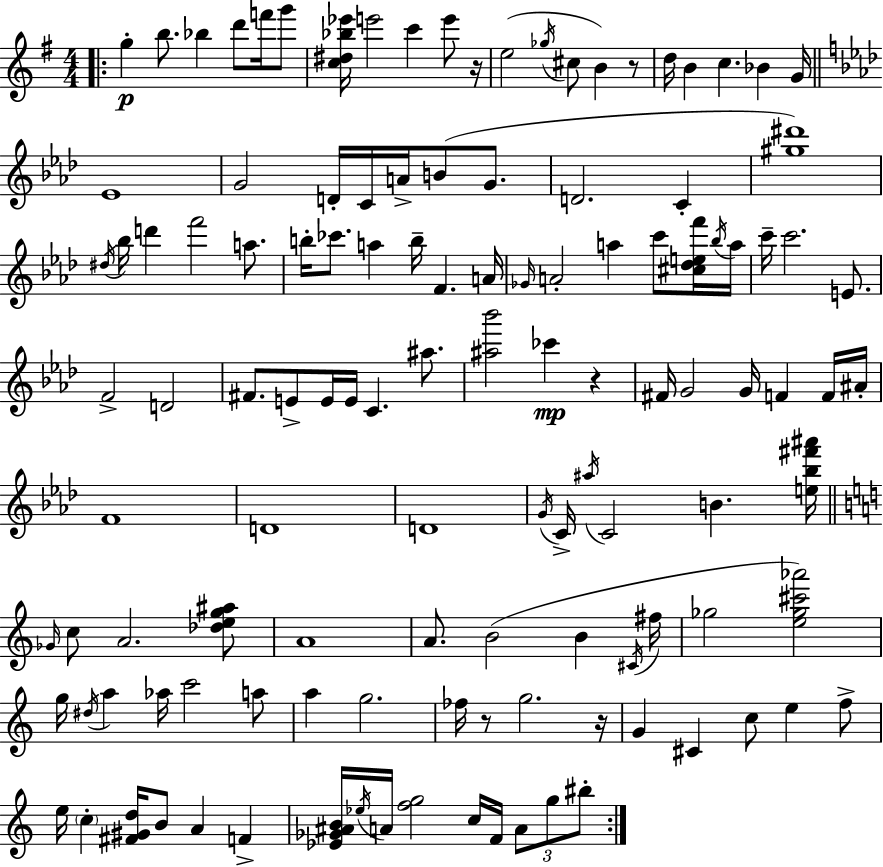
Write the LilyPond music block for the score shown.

{
  \clef treble
  \numericTimeSignature
  \time 4/4
  \key g \major
  \repeat volta 2 { \bar ".|:" g''4-.\p b''8. bes''4 d'''8 f'''16 g'''8 | <c'' dis'' bes'' ees'''>16 e'''2 c'''4 e'''8 r16 | e''2( \acciaccatura { ges''16 } cis''8 b'4) r8 | d''16 b'4 c''4. bes'4 g'16 | \break \bar "||" \break \key aes \major ees'1 | g'2 d'16-. c'16 a'16-> b'8( g'8. | d'2. c'4-. | <gis'' dis'''>1) | \break \acciaccatura { dis''16 } bes''16 d'''4 f'''2 a''8. | b''16-. ces'''8. a''4 b''16-- f'4. a'16 | \grace { ges'16 } a'2-. a''4 c'''8 <cis'' des'' e'' f'''>16 \acciaccatura { bes''16 } a''16 | c'''16-- c'''2. e'8. | \break f'2-> d'2 | fis'8. e'8-> e'16 e'16 c'4. ais''8. | <ais'' bes'''>2 ces'''4\mp r4 | fis'16 g'2 g'16 f'4 f'16 ais'16-. | \break f'1 | d'1 | d'1 | \acciaccatura { g'16 } c'16-> \acciaccatura { ais''16 } c'2 b'4. <e'' bes'' fis''' ais'''>16 | \break \bar "||" \break \key c \major \grace { ges'16 } c''8 a'2. <des'' e'' g'' ais''>8 | a'1 | a'8. b'2( b'4 \acciaccatura { cis'16 } fis''16 | ges''2 <e'' ges'' cis''' aes'''>2) | \break g''16 \acciaccatura { dis''16 } a''4 aes''16 c'''2 a''8 | a''4 g''2. | fes''16 r8 g''2. r16 | g'4 cis'4 c''8 e''4 f''8-> | \break e''16 \parenthesize c''4-. <fis' gis' d''>16 b'8 a'4 f'4-> | <ees' ges' ais' b'>16 \acciaccatura { ees''16 } a'16 <f'' g''>2 c''16 f'16 \tuplet 3/2 { a'8 g''8 bis''8-. } | }
}